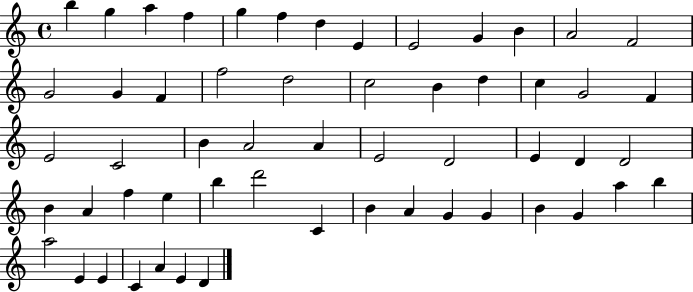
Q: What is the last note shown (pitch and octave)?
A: D4